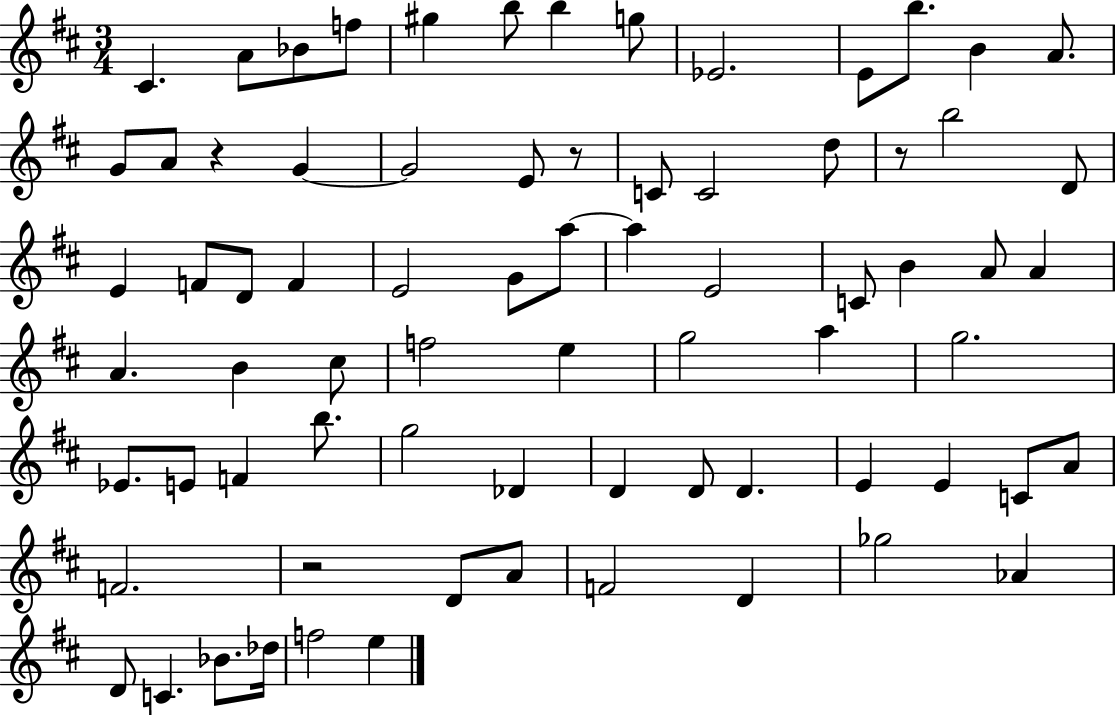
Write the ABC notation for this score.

X:1
T:
M:3/4
L:1/8
K:D
C3 A _B =f | ^g2 b b2 =g | _E6 | E b3/2 B2 A3/2 |
G A z2 G2- | G4 E z | =C =C4 d | z b4 D |
E2 =F D =F2 | E4 G a- | a2 E4 | =C B2 A A2 |
A3 B2 c | =f4 e2 | g4 a2 | g6 |
_E3/2 =E =F2 b3/2 | g4 _D2 | D2 D D3 | E2 E2 =C A |
=F6 | z4 D A | =F4 D2 | _g4 _A2 |
D =C3 _B3/2 _d/2 | =f4 e2 |]